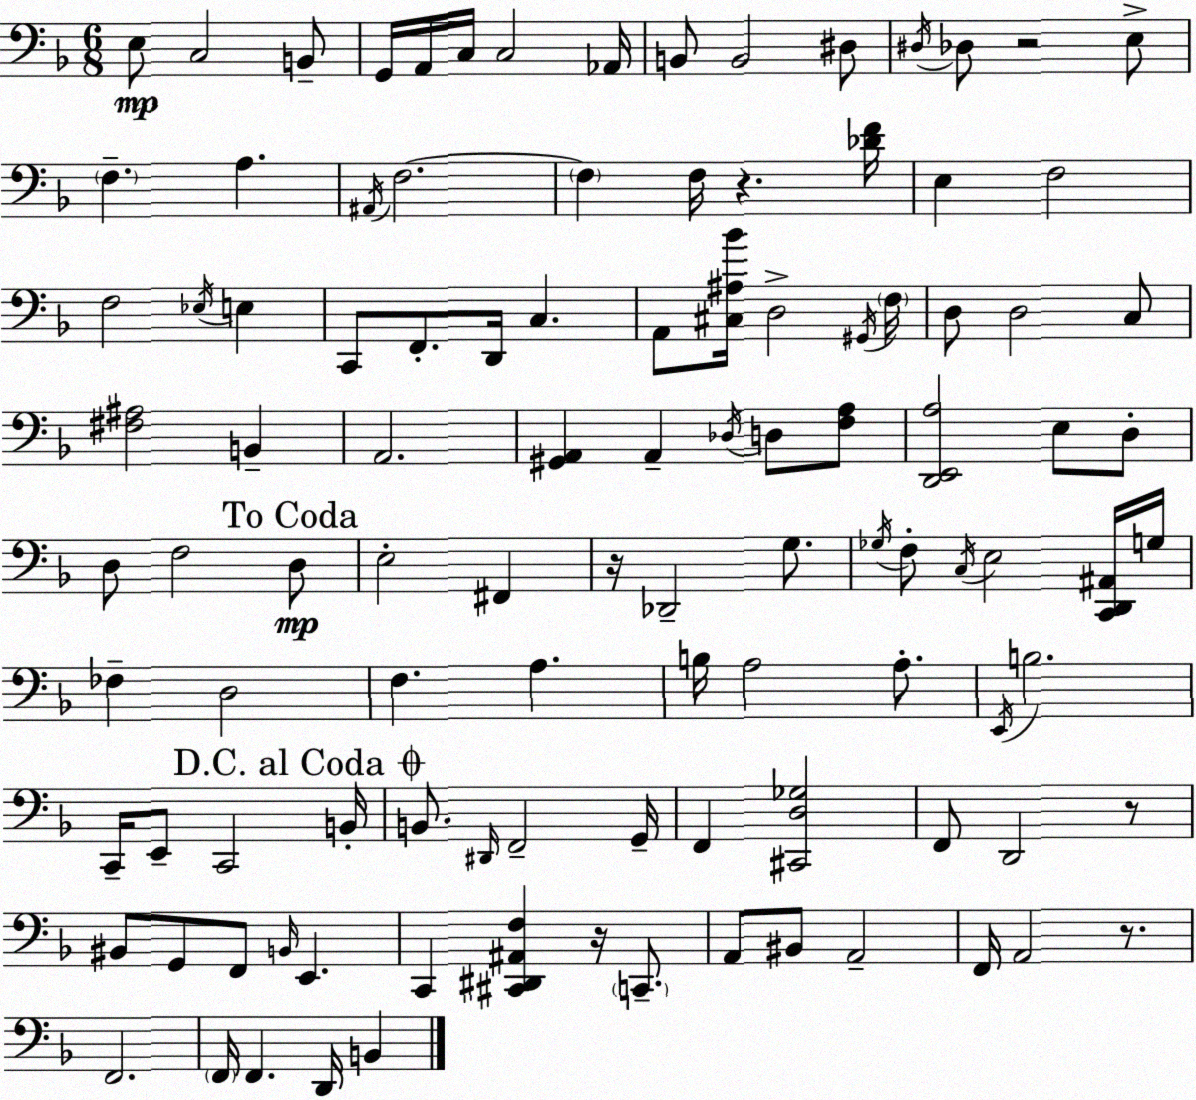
X:1
T:
M:6/8
L:1/8
K:Dm clef=bass
!mp!E, C,4 !tenuto!=B,, | G,,/2 A,,/2 C,/2 C,4 _A,,/2 | =B,, =B,,4 ^D, | {/^D,/2} _D, z4 !accent!E, |
!tenuto!F,3 A,3 | {/^A,,/2} F,6- | F,2 F,/2 z3 [_DF]/2 | E,2 F,4 |
F,4 {/_E,/2} =E,2 | C,, .F,,3/2 D,,/2 C,3 | A,, [^C,^A,B]/2 !accent!D,4 {/^G,,/2} F,/2 | D, D,4 C, |
[^F,^A,]4 !tenuto!=B,,2 | A,,6 | [^G,,A,,]2 !tenuto!A,,2 {/_D,/2} =D, [F,A,] | [D,,E,,A,]4 E, .D, |
D, F,4 !mp!D, "^To Coda"| .E,4 ^F,,2 | z/2 !tenuto!_D,,4 G,3/2 | {/_G,/2} .F, {/C,/2} E,4 [C,,D,,^A,,]/2 =G,/2 |
!tenuto!_F,2 D,4 | F,3 A,3 | =B,/2 A,4 .A,3/2 | {/E,,/2} =B,6 |
!tenuto!C,,/2 !tenuto!E,, C,,4 .=B,,/2 "^D.C. al Coda"| !coda!=B,,3/2 {^D,,/2} !tenuto!F,,4 !tenuto!G,,/2 | F,,2 [^C,,D,_G,]4 | F,, D,,4 z |
^B,, G,, F,, {=B,,/2} E,,3 | C,,2 [^C,,^D,,^A,,F,]2 z/2 !tenuto!=C,,3/2 | A,, ^B,, !tenuto!A,,4 | F,,/2 A,,4 z3/2 |
F,,6 | F,,/2 F,,3 D,,/2 =B,,2 |]